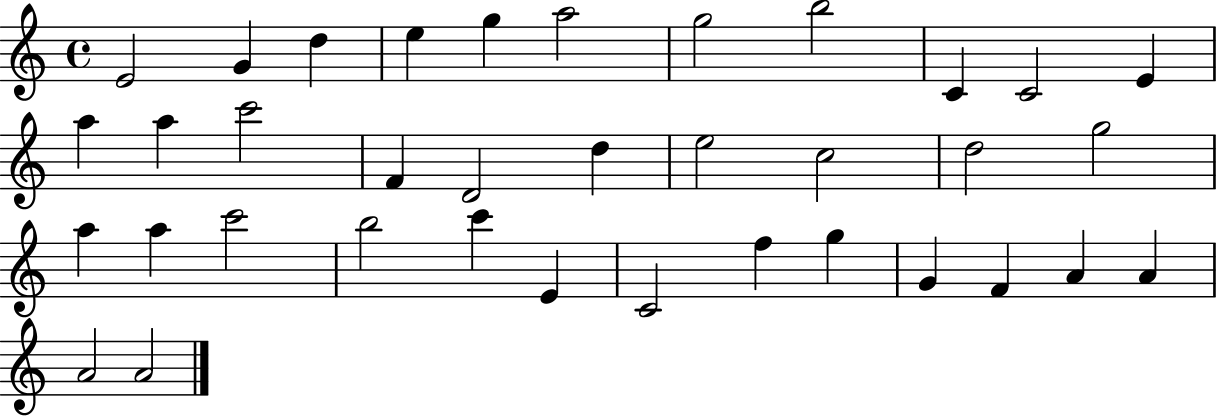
X:1
T:
M:C
L:1/8
K:C
E4 G2 d2 | e2 g2 a4 | g4 b4 | C2 C4 E2 |
a2 a2 c'4 | F2 D4 d2 | e4 c4 | d4 g4 |
a2 a2 c'4 | b4 c'2 E2 | C4 f2 g2 | G2 F2 A2 A2 |
A4 A4 |]